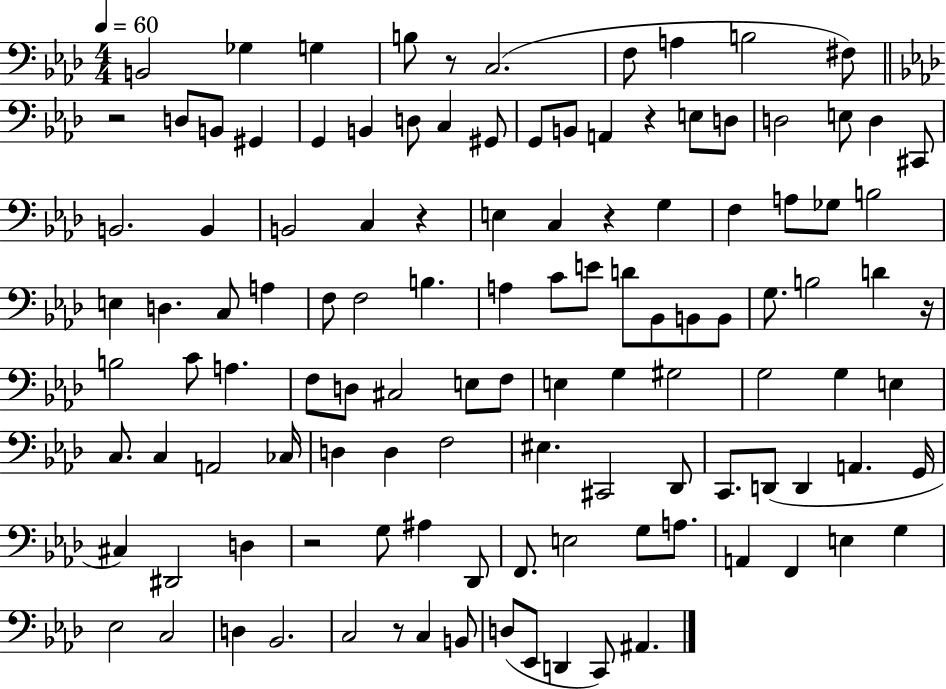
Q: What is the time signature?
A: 4/4